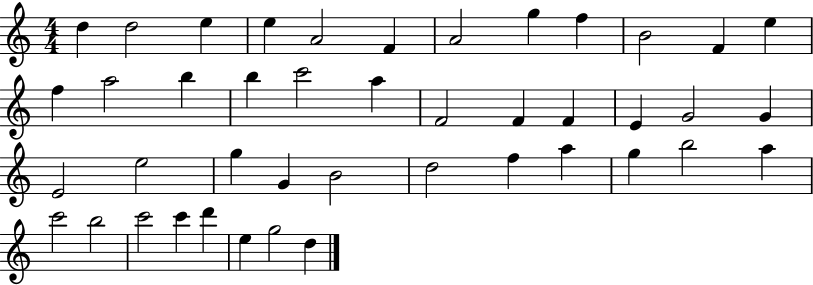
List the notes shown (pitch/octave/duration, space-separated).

D5/q D5/h E5/q E5/q A4/h F4/q A4/h G5/q F5/q B4/h F4/q E5/q F5/q A5/h B5/q B5/q C6/h A5/q F4/h F4/q F4/q E4/q G4/h G4/q E4/h E5/h G5/q G4/q B4/h D5/h F5/q A5/q G5/q B5/h A5/q C6/h B5/h C6/h C6/q D6/q E5/q G5/h D5/q